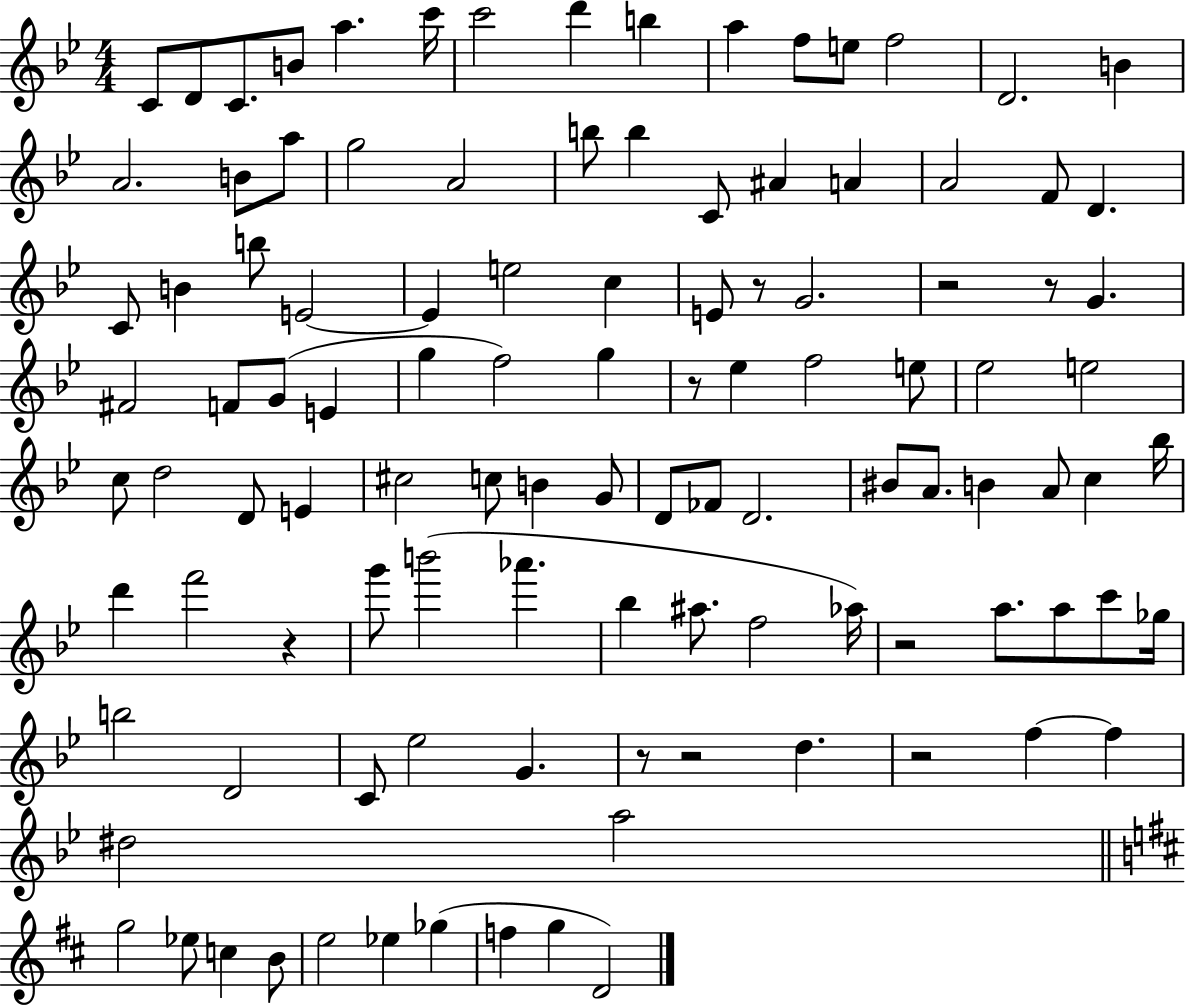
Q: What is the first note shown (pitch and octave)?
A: C4